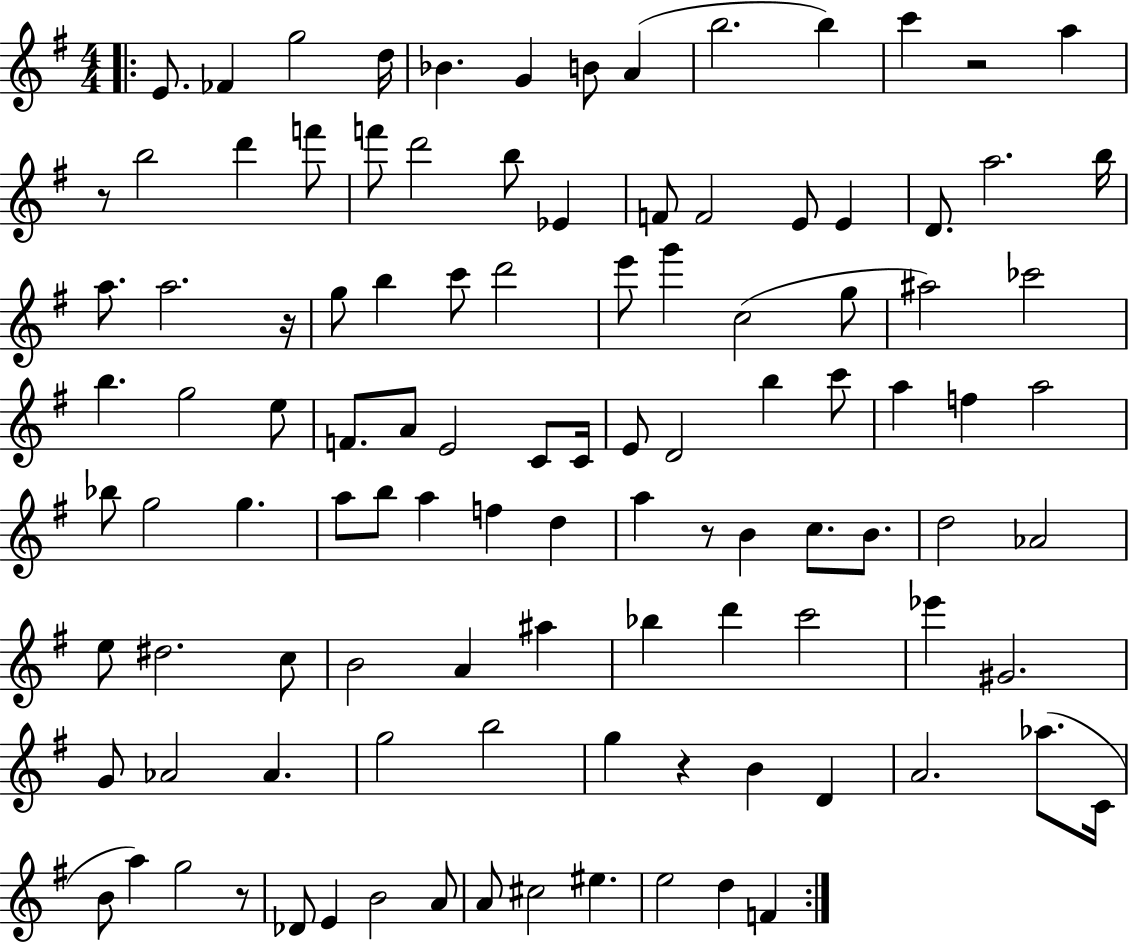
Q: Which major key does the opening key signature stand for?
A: G major